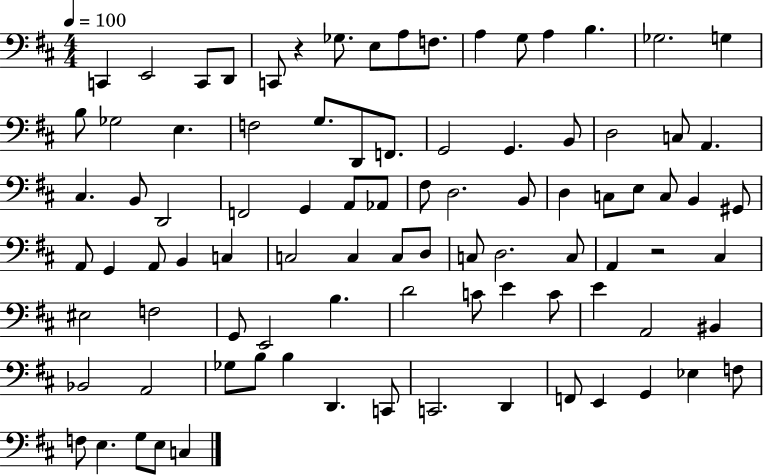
X:1
T:
M:4/4
L:1/8
Q:1/4=100
K:D clef=bass
=C,,2 E,,4 =C,, D,, | =C,, z2 _G,3/2 E, A, =F,3/2 | A,2 G, A,2 B,3 | _G,6 =G,2 |
B, _G,4 E,3 | =F,4 G,3/2 D,, =F,,3/2 | G,,4 G,,3 B,, | D,4 =C, A,,3 |
C,3 B,, D,,4 | =F,,4 G,,2 A,, _A,, | F, D,6 B,, | D,2 =C, E, =C, B,,2 ^G,, |
A,, G,,2 A,, B,,2 =C,2 | =C,4 =C,2 =C, D, | =C, D,6 =C, | A,,2 z4 C,2 |
^E,4 =F,4 | G,, E,,4 B,3 | D4 =C E2 =C | E2 A,,4 ^B,,2 |
_B,,4 A,,4 | _G, B, B,2 D,,3 =C,, | =C,,6 D,,2 | =F,, E,,2 G,,2 _E,2 =F, |
=F, E,3 G, E, =C,2 |]